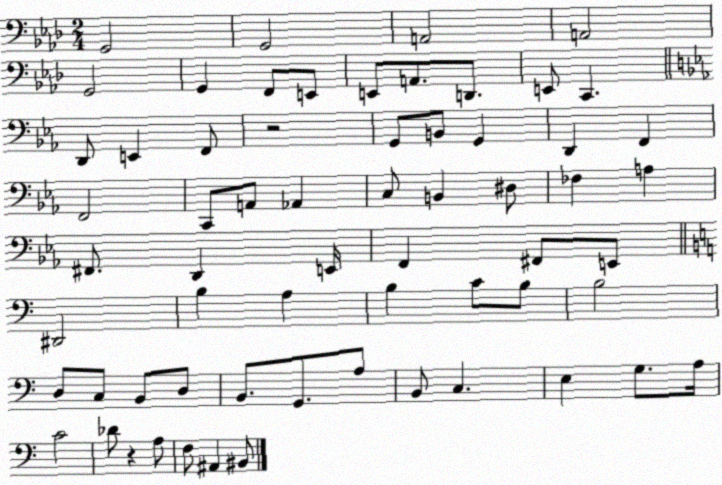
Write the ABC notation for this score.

X:1
T:
M:2/4
L:1/8
K:Ab clef=bass
G,,4 | G,,4 | =A,,4 | =A,,4 |
G,,4 | G,,2 F,, =E,, | =E,, =A,,3/2 =D,,3/2 | =E,, C,,3 ||
K:Eb clef=bass
D,, =E,,2 F,, | z4 | G,, =B,, G,,2 | D,,2 F,,2 |
F,,4 | C,, =A,, _A,,2 | C, =B,,2 ^D, | _F,2 =A,2 |
^F,,3/2 D,,2 =E,,/2 | F,,2 ^F,, =E,, ||
K:C clef=bass
^D,,4 | B,2 A,2 | B,2 C B, | B,4 |
D, C, B,, D, | B,,3/2 G,,3/2 A, | B,, C,3 | E,2 G,3/2 A,/2 |
C4 | _D z2 A, | F, ^A,,2 ^B,, |]